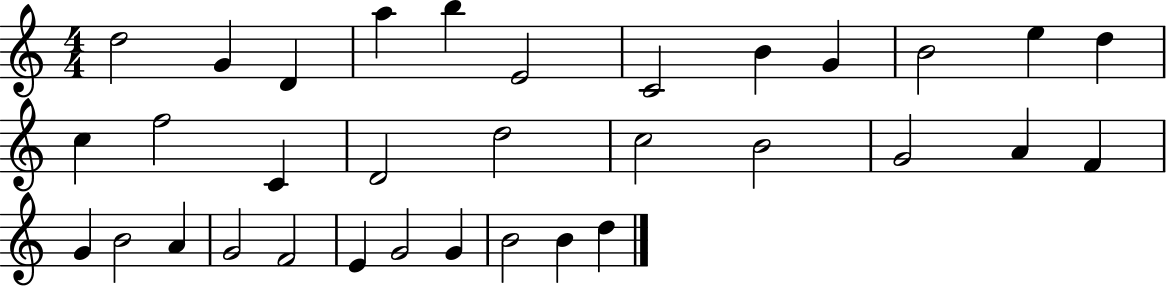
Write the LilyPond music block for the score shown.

{
  \clef treble
  \numericTimeSignature
  \time 4/4
  \key c \major
  d''2 g'4 d'4 | a''4 b''4 e'2 | c'2 b'4 g'4 | b'2 e''4 d''4 | \break c''4 f''2 c'4 | d'2 d''2 | c''2 b'2 | g'2 a'4 f'4 | \break g'4 b'2 a'4 | g'2 f'2 | e'4 g'2 g'4 | b'2 b'4 d''4 | \break \bar "|."
}